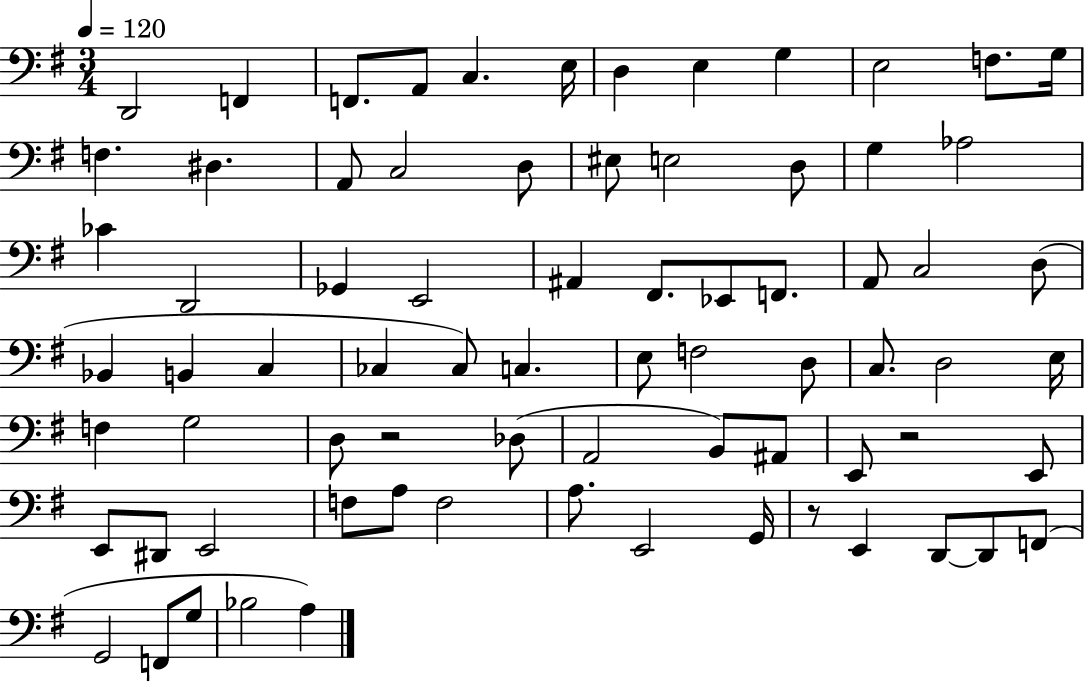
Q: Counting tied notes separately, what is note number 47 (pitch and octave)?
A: G3